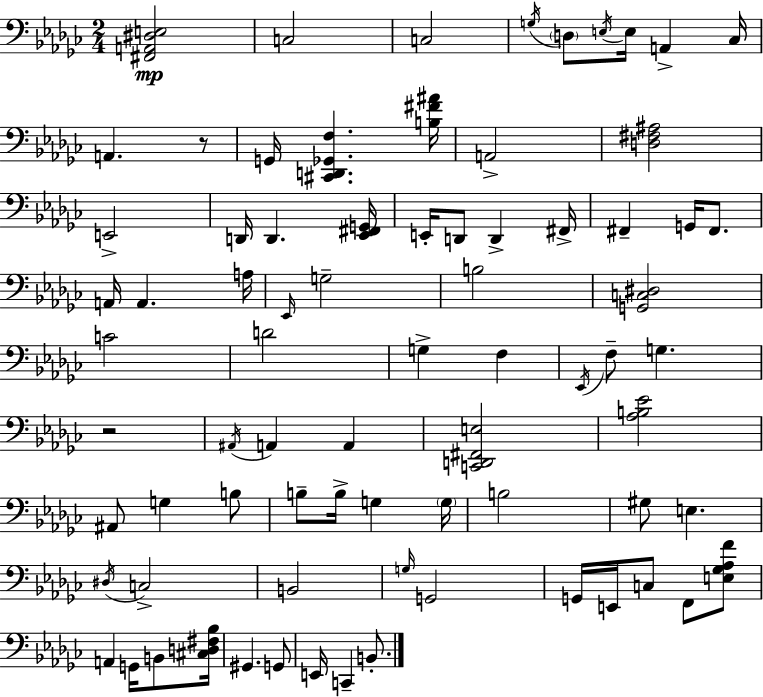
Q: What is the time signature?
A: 2/4